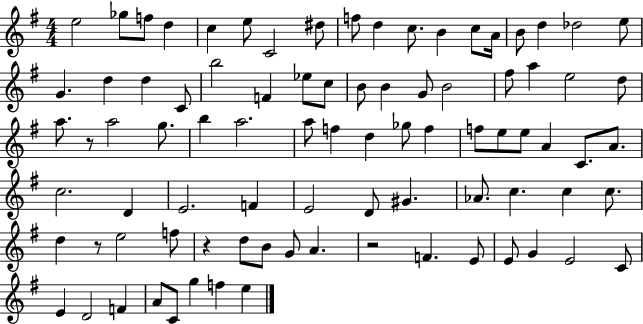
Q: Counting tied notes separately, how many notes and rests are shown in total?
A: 86